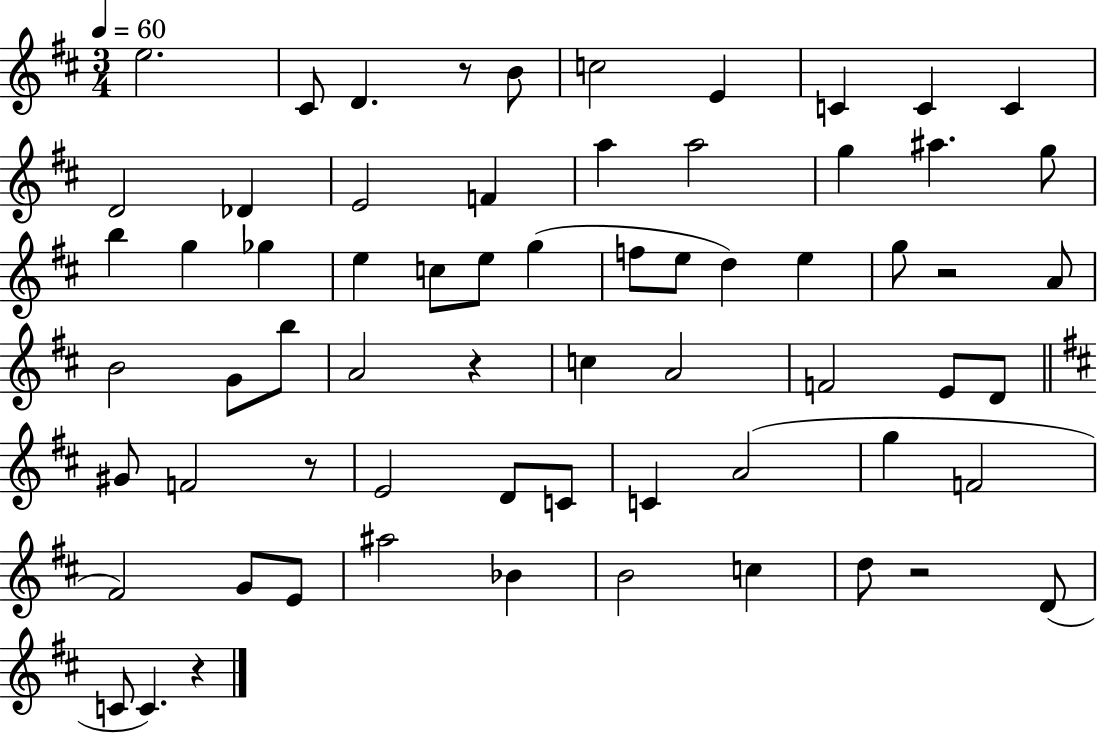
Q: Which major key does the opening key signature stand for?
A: D major